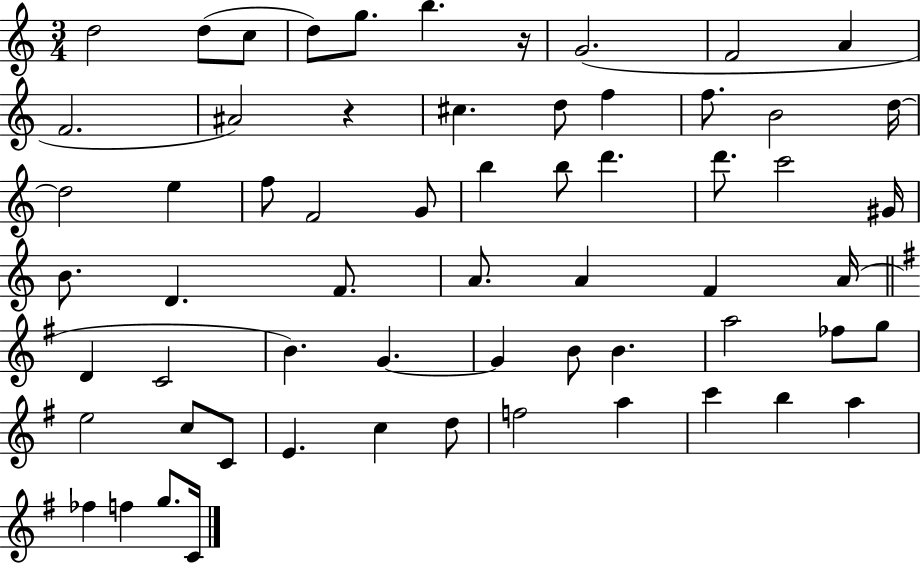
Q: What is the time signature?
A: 3/4